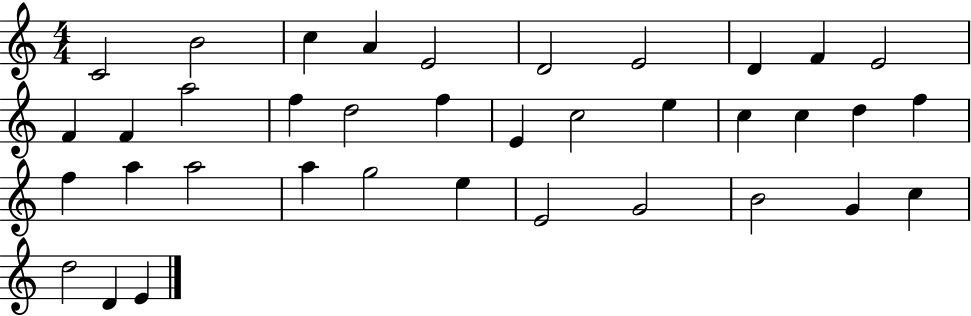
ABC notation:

X:1
T:
M:4/4
L:1/8
K:C
C4 B4 | c2 A2 E4 | D4 E4 | D2 F2 E4 |
F2 F2 a4 | f2 d4 f2 | E2 c4 e2 | c2 c2 d2 f2 |
f2 a2 a4 | a2 g4 e2 | E4 G4 | B4 G2 c2 |
d4 D2 E2 |]